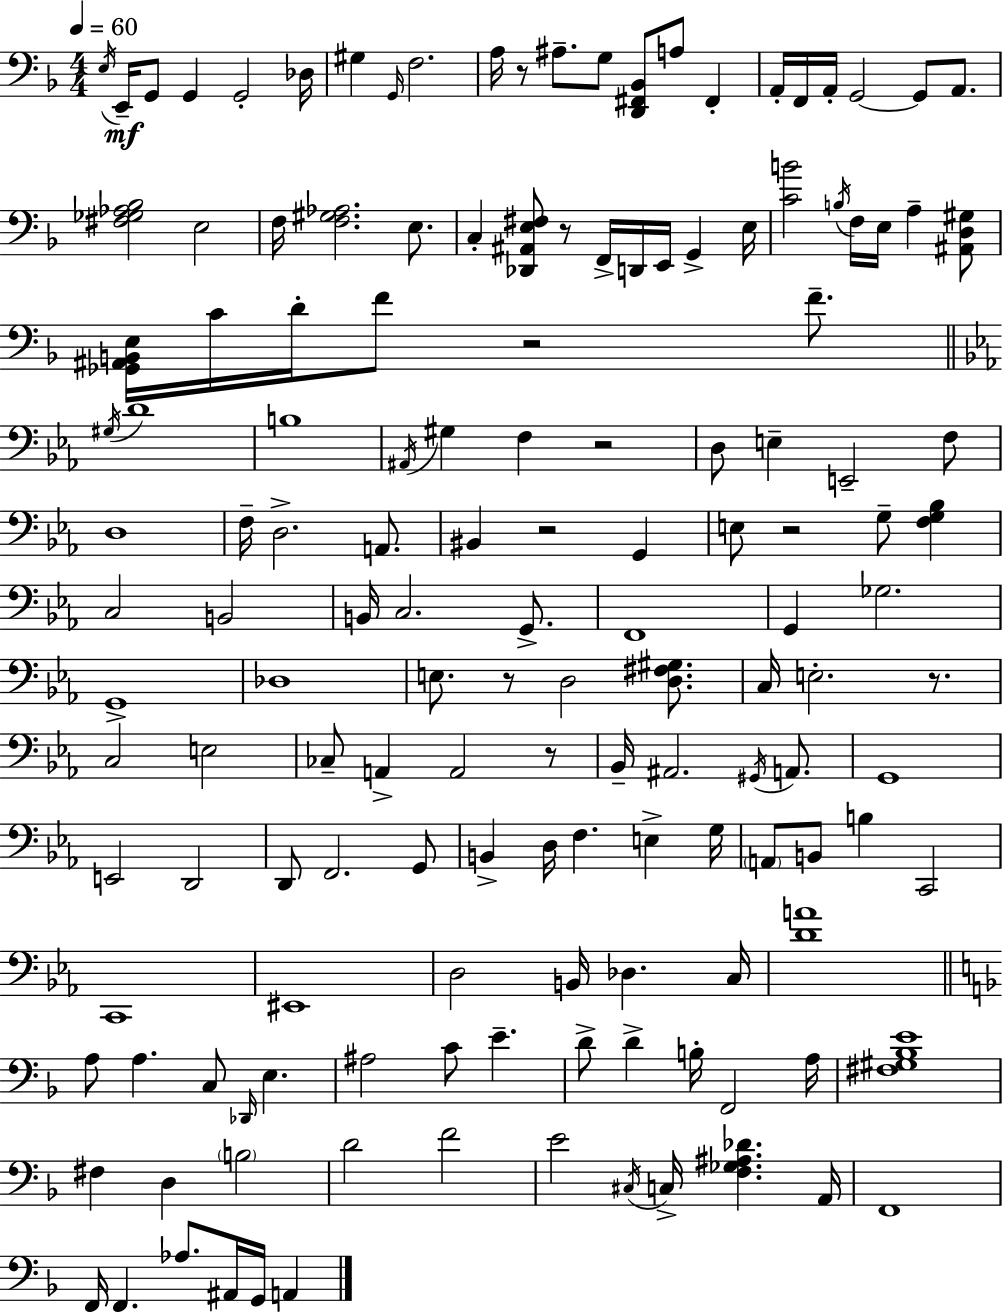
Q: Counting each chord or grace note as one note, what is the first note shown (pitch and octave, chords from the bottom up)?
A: E3